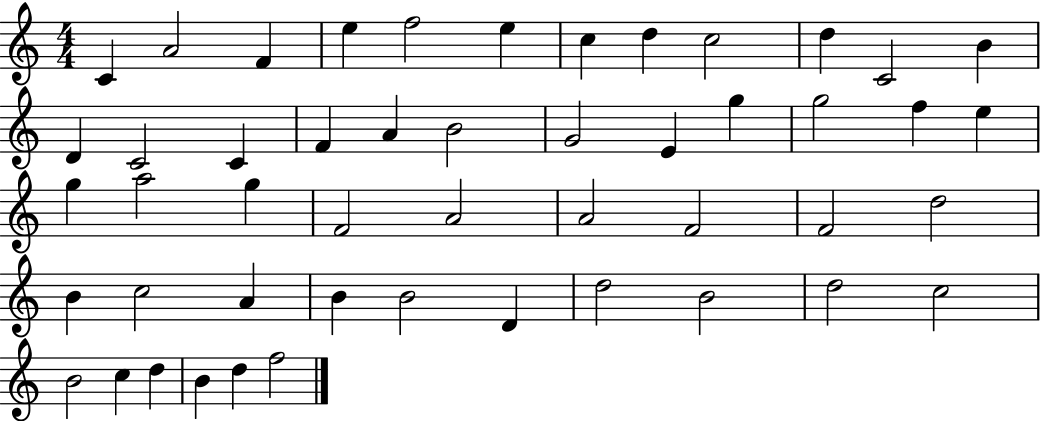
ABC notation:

X:1
T:
M:4/4
L:1/8
K:C
C2 A4 F2 | e2 f4 e2 | c2 d2 c4 | d2 C4 B2 |
D2 C4 C2 | F2 A2 B4 | G4 E2 g2 | g4 f2 e2 |
g2 a4 g2 | F4 A4 | A4 F4 | F4 d4 |
B2 c4 A2 | B2 B4 D2 | d4 B4 | d4 c4 |
B4 c2 d2 | B2 d2 f4 |]